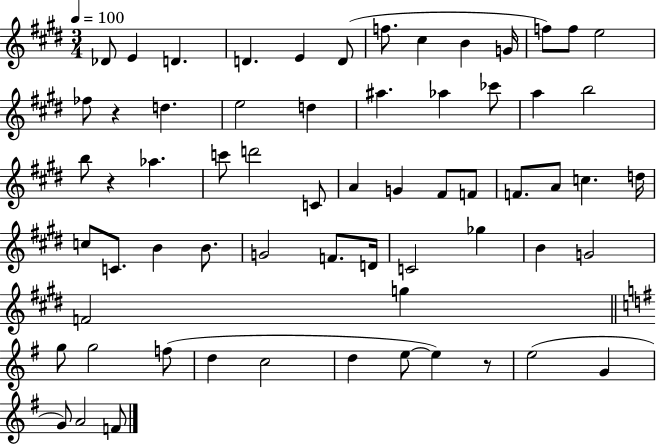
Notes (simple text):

Db4/e E4/q D4/q. D4/q. E4/q D4/e F5/e. C#5/q B4/q G4/s F5/e F5/e E5/h Fb5/e R/q D5/q. E5/h D5/q A#5/q. Ab5/q Cb6/e A5/q B5/h B5/e R/q Ab5/q. C6/e D6/h C4/e A4/q G4/q F#4/e F4/e F4/e. A4/e C5/q. D5/s C5/e C4/e. B4/q B4/e. G4/h F4/e. D4/s C4/h Gb5/q B4/q G4/h F4/h G5/q G5/e G5/h F5/e D5/q C5/h D5/q E5/e E5/q R/e E5/h G4/q G4/e A4/h F4/e